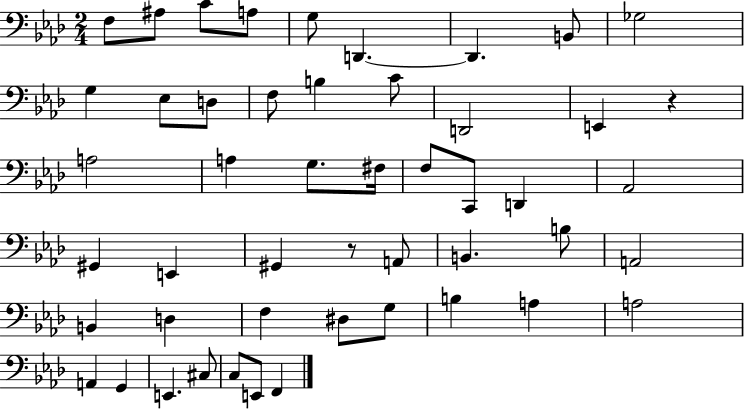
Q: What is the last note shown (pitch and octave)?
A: F2